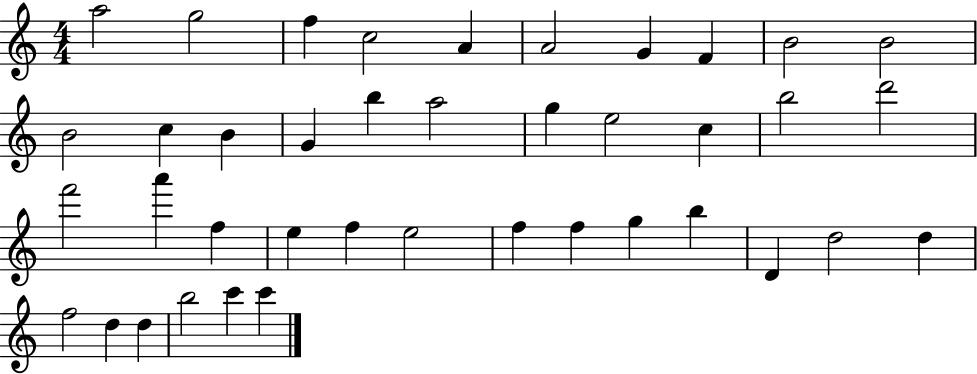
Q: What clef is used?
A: treble